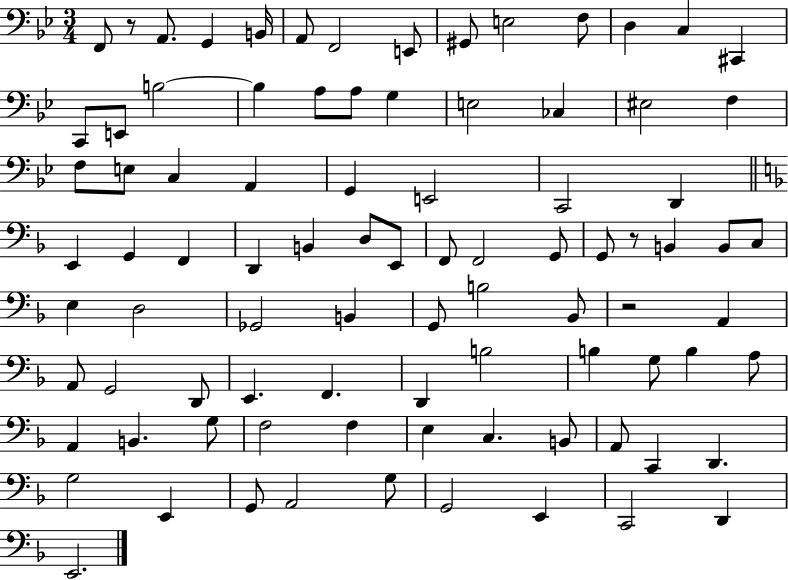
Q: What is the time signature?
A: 3/4